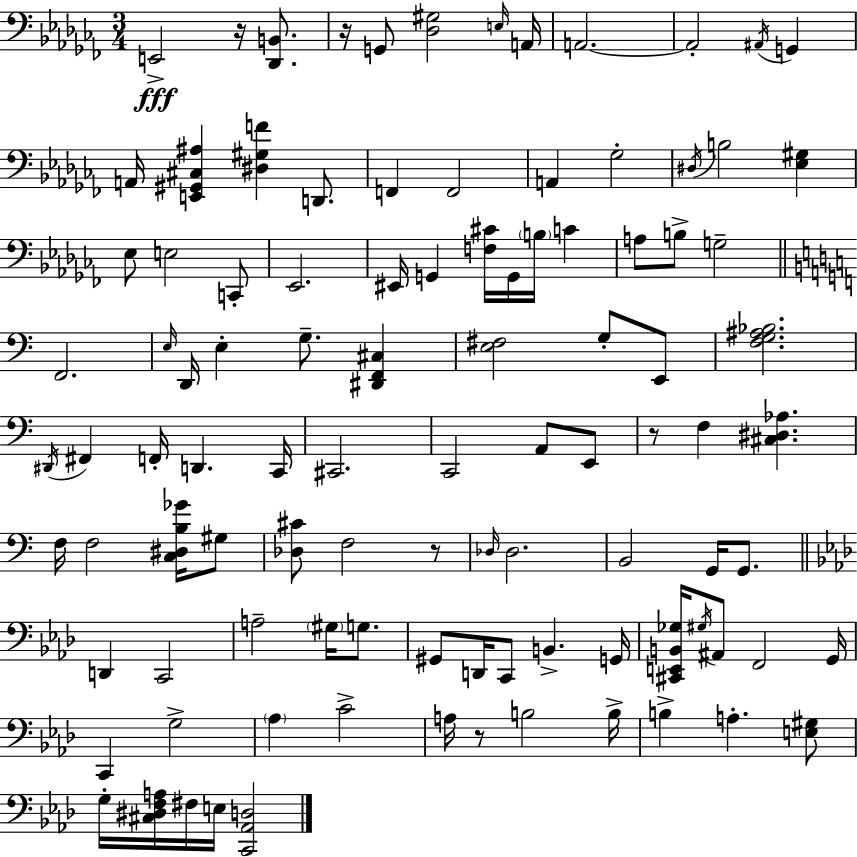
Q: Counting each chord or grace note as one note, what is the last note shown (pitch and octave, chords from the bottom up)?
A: [C2,Ab2,D3]